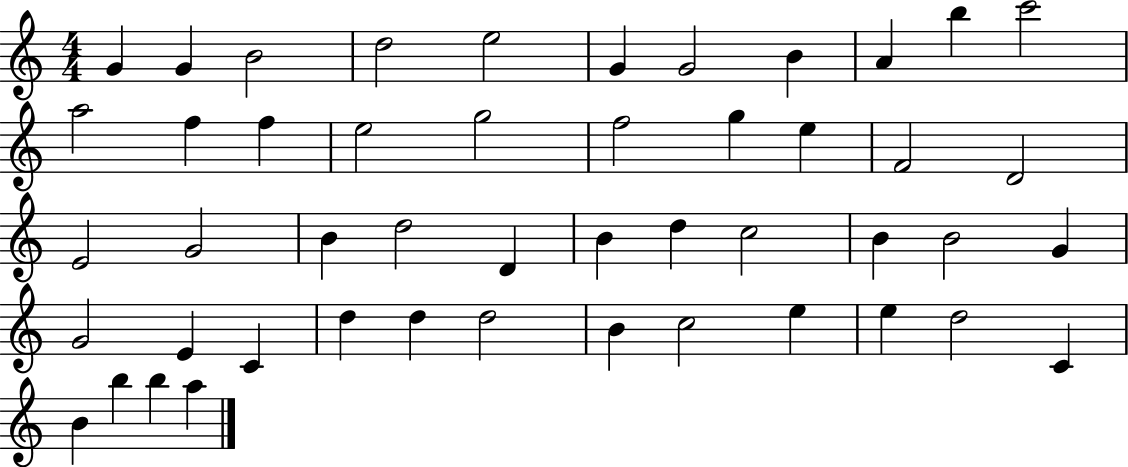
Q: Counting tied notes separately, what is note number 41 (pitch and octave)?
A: E5